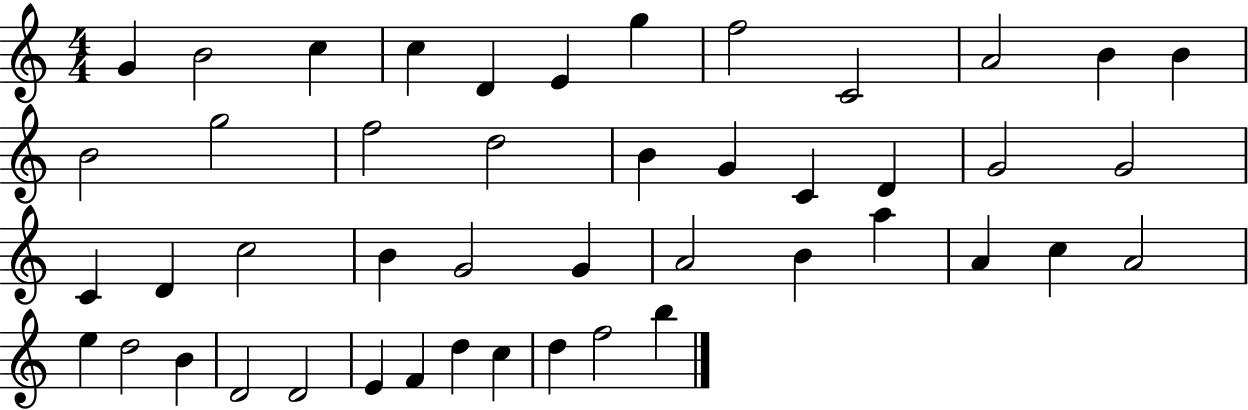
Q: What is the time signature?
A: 4/4